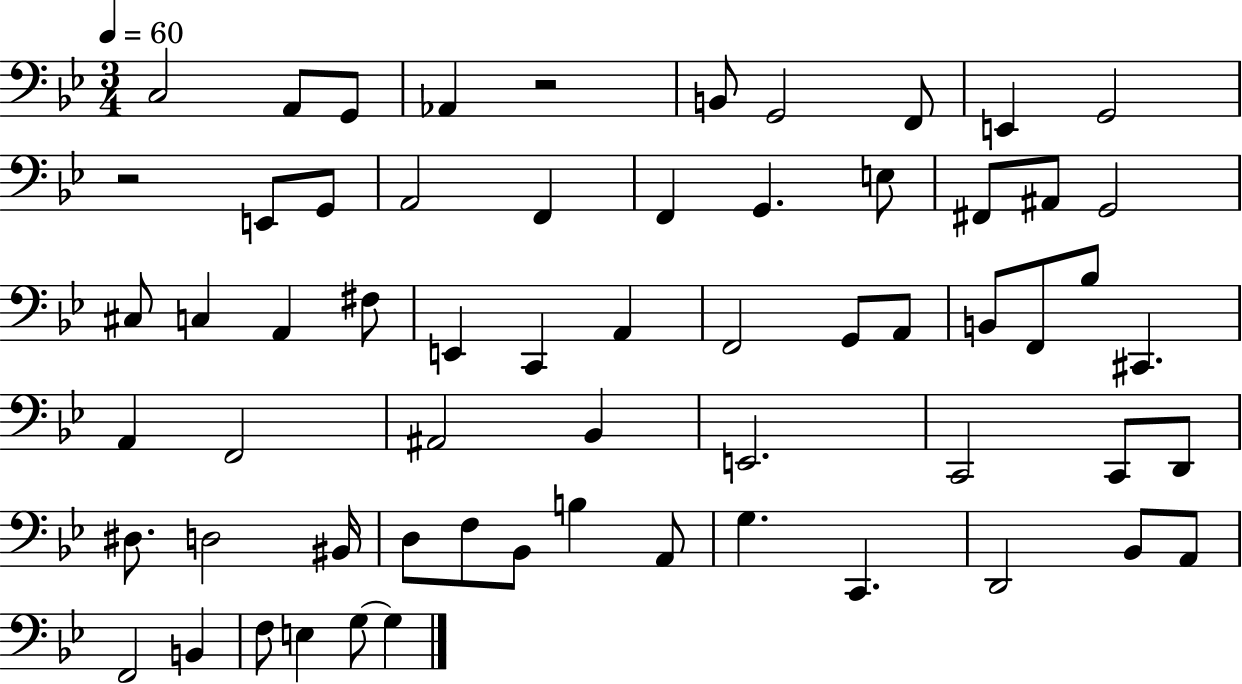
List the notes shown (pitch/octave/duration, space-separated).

C3/h A2/e G2/e Ab2/q R/h B2/e G2/h F2/e E2/q G2/h R/h E2/e G2/e A2/h F2/q F2/q G2/q. E3/e F#2/e A#2/e G2/h C#3/e C3/q A2/q F#3/e E2/q C2/q A2/q F2/h G2/e A2/e B2/e F2/e Bb3/e C#2/q. A2/q F2/h A#2/h Bb2/q E2/h. C2/h C2/e D2/e D#3/e. D3/h B#2/s D3/e F3/e Bb2/e B3/q A2/e G3/q. C2/q. D2/h Bb2/e A2/e F2/h B2/q F3/e E3/q G3/e G3/q